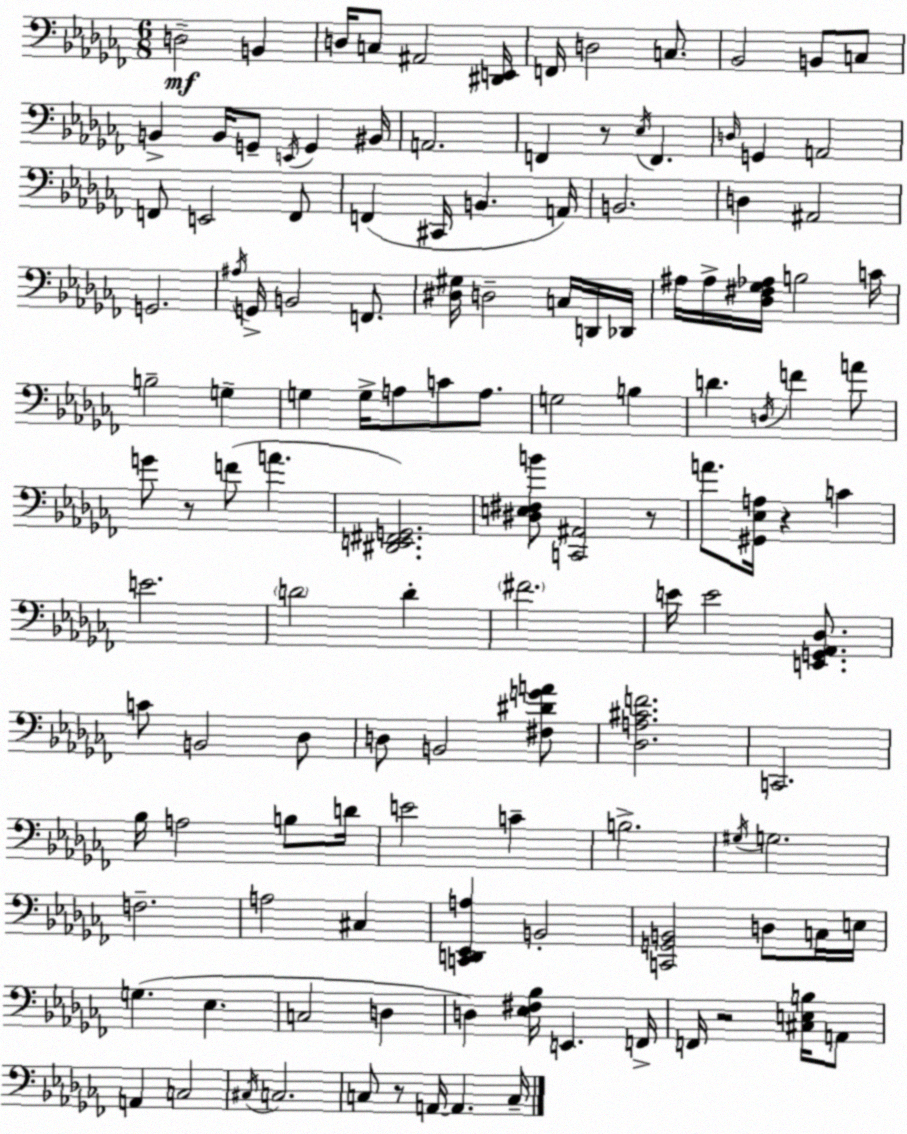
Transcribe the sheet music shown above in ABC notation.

X:1
T:
M:6/8
L:1/8
K:Abm clef=bass
!mf!!tenuto!=D,4 =B,,2 | =D,/2 =C, ^A,,4 [^D,,=E,,]/2 | =F,,/2 =D,4 =C,3/2 | B,,4 =B,, =C, |
!accent!=B,,2 =B,,/2 !tenuto!=G,, {/=E,,/2} =G,,2 ^B,,/2 | =A,,6 | =F,,2 z {/E,/2} =F,,3 | {=D,/2} =G,,2 =A,,4 |
=F,, =E,,4 =F,, | (=F,,2 ^C,,/2 =B,,3 =A,,/2) | =B,,6 | =D,2 ^A,,4 |
=G,,6 | {/^A,/2} !accent!=G,,/2 =B,,4 =F,,3/2 | [^D,^G,]/2 !tenuto!=D,4 =C,/2 =D,,/2 _D,,/2 | ^A,/2 !accent!^A,/2 [D,^F,G,_A,]/2 =B,4 =C/2 |
!tenuto!=B,4 !tenuto!=G,2 | =G,2 !accent!=G,/2 =A, =C =A,3/2 | =G,4 =B,2 | =D3 {/=D,/2} =F2 =A |
=G z (=F =A3 | [^D,,=E,,^F,,=G,,]6) | [^D,=E,^F,=B] [=C,,^A,,]4 z | =A3/2 [^G,,E,=A,]/2 z2 =C2 |
=E6 | =D4 .=D2 | ^F6 | =E/2 =E4 [=E,,=G,,A,,D,]3/2 |
=C =B,,4 D, | =D, =B,,4 [^F,^D=G=A] | [D,=A,^C=F]6 | =C,,6 |
B,/2 =A,4 =B, =D/2 | =E4 !tenuto!=C2 | !accent!=B,6 | {/^G,/2} =G,6 |
!tenuto!=F,6 | =A,4 ^C,2 | [=C,,=D,,E,,=A,]2 .=B,,4 | [=C,,=G,,=B,,]4 =D, =C,/2 =E,/2 |
(=G,3 E,3 | =C,4 =D,2 | =D,2) [E,^F,B,]/2 =E,,3 !accent!=F,,/2 | =F,,/2 z4 [^C,=E,=B,]/2 =A,, |
=A,,2 =C,4 | {/^C,/2} =C,6 | =C, z =A,,/2- =A,,3 !tenuto!=C,/2 |]